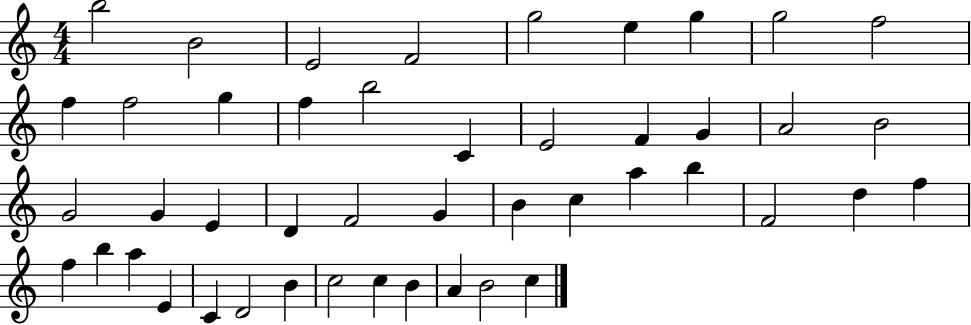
X:1
T:
M:4/4
L:1/8
K:C
b4 B4 | E4 F4 | g4 e2 g2 | g4 f4 |
f2 f4 g2 | f2 b4 C2 | E4 F2 G2 | A4 B4 |
G4 G2 E2 | D2 F4 G2 | B2 c2 a2 b2 | F4 d2 f2 |
f2 b2 a2 E2 | C2 D4 B2 | c4 c2 B2 | A2 B4 c2 |]